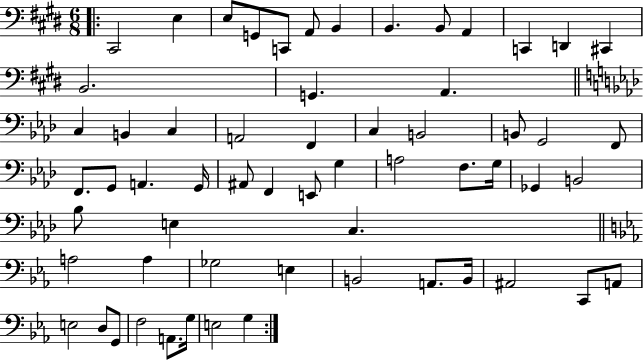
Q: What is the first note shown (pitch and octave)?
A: C#2